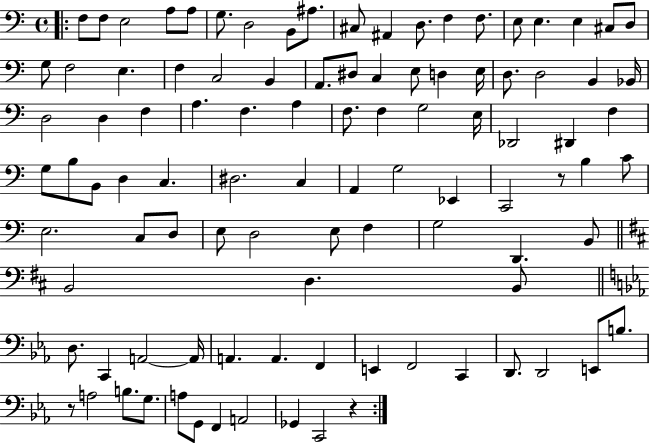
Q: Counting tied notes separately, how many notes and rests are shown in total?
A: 100